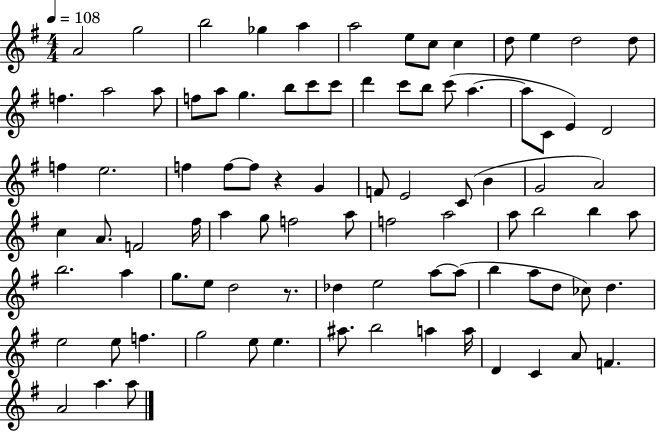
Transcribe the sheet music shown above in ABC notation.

X:1
T:
M:4/4
L:1/8
Q:1/4=108
K:G
A4 g4 | b4 _g2 a2 | a4 e c c2 | d e2 d4 d |
=f3 a4 a | =f a g3 b c' c' | d'2 c' b (c' a3- | a C E2) D4 |
=f2 e6 | =f2 =f- =f z2 G2 | =F E4 (C B2 | G4 A4) |
c2 A3/2 =F4 ^f/2 | a2 g =f4 a | =f4 a4 | a b4 b2 a |
b6 a2 | g3/2 e d4 z3/2 | _d2 e4 a- (a | b2 a d _c) d3 |
e4 e =f3 | g4 e e3 | ^a3/2 b4 =a2 =a/2 | D2 C2 A =F3 |
A4 a3 a |]